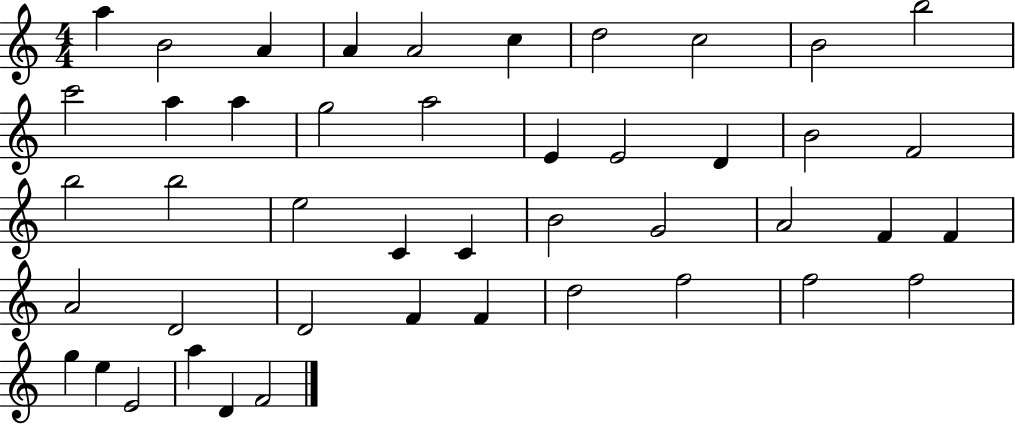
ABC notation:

X:1
T:
M:4/4
L:1/8
K:C
a2 B4 A2 | A2 A4 c2 | d4 c4 | B4 b4 |
c'4 a2 a2 | g4 a4 | E2 E4 D2 | B4 F4 |
b4 b4 | e4 C2 C2 | B4 G4 | A4 F2 F2 |
A4 D4 | D4 F2 F2 | d4 f4 | f4 f4 |
g2 e2 E4 | a2 D2 F4 |]